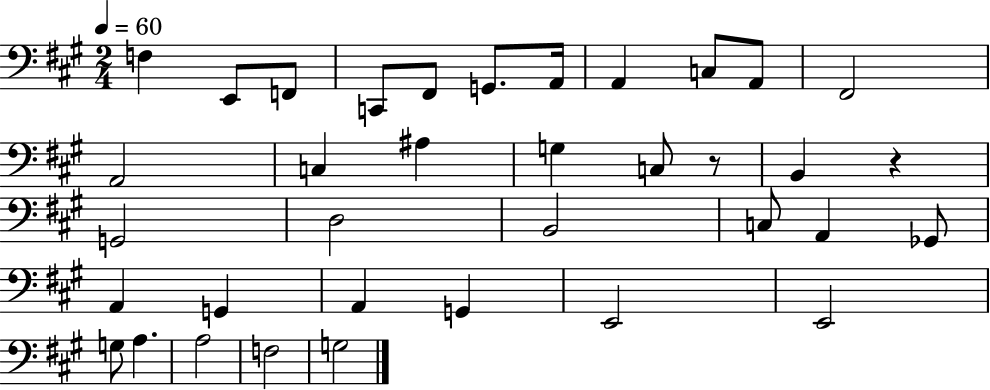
{
  \clef bass
  \numericTimeSignature
  \time 2/4
  \key a \major
  \tempo 4 = 60
  f4 e,8 f,8 | c,8 fis,8 g,8. a,16 | a,4 c8 a,8 | fis,2 | \break a,2 | c4 ais4 | g4 c8 r8 | b,4 r4 | \break g,2 | d2 | b,2 | c8 a,4 ges,8 | \break a,4 g,4 | a,4 g,4 | e,2 | e,2 | \break g8 a4. | a2 | f2 | g2 | \break \bar "|."
}